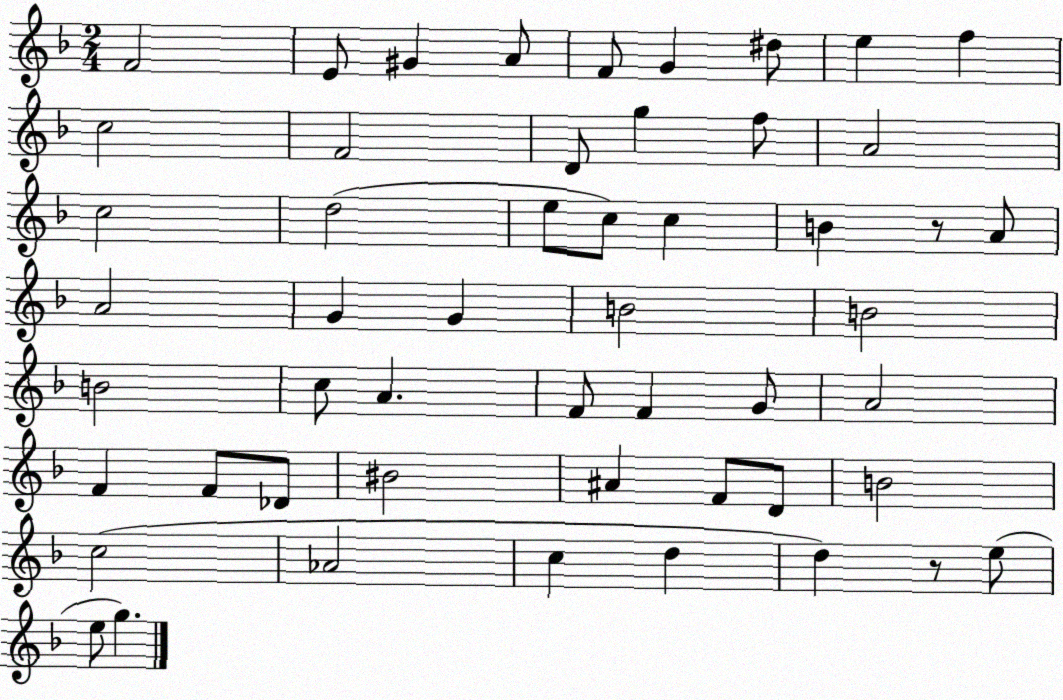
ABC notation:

X:1
T:
M:2/4
L:1/8
K:F
F4 | E ^G2 A | F G2 ^d | e2 f2 |
c4 | F4 | D g2 f | A4 |
c4 | (d4 | e c) c2 | =B2 z A |
A4 | G2 G2 | =B4 | =B4 |
=B4 | c A3 | F F2 G | A4 |
F2 F _D | ^B4 | ^A2 F D | =B4 |
(c4 | _A4 | c2 d2 | d2) z (e |
e g3) |]